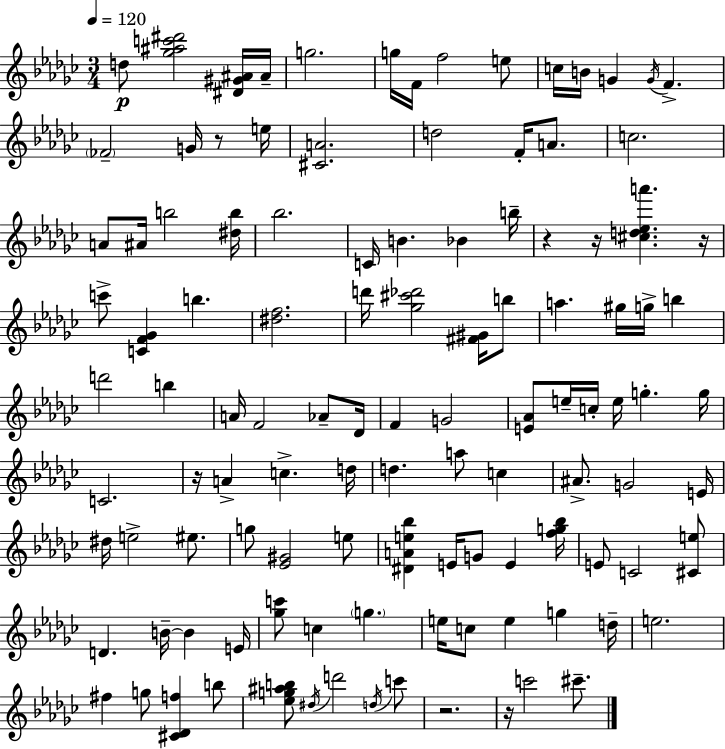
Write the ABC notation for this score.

X:1
T:
M:3/4
L:1/8
Q:1/4=120
K:Ebm
!p!=d [g^a=c'^d']4 [^D^G^A]/2 !tenuto!^A/2 | =g6 | =g/2 F/2 f4 =e | =c/2 =B/2 =G2 {/=G/2} !accent!F3 |
!tenuto!_F4 =G/2 z =e/2 | [^C=A]6 | =d4 .F/2 =A3/2 | =c6 |
=A ^A/2 =b4 [^d=b]/2 | b6 | =C/2 =B3 _B2 !tenuto!=b/2 | z2 z/2 [^c=de=a']3 z/2 |
!accent!=c' [=CFG]2 =b3 | [^df]6 | =d'/2 [g^c'_d']4 [^F^G]/2 =b | =a3 ^g/2 !accent!=g/2 =b2 |
=d'4 =b2 | =A/2 F4 !tenuto!_A D/2 | F2 =G4 | [=EA] !tenuto!=e/2 .=c/2 =e/2 .=g3 =g/2 |
=C6 | z/2 !accent!=A2 !accent!=c3 =d/2 | =d3 =a =c2 | !accent!^A3/2 =G4 =E/2 |
^d/2 !accent!=e4 ^e3/2 | =g [E^G]4 =e | [^D=A=eb]2 =E/2 =G =E2 [f=gb]/2 | =E =C4 [^C=e] |
=D3 !tenuto!=B/2- =B2 =E/2 | [g=c'] =c2 =g3 | =e/2 =c =e2 =g2 !tenuto!=d/2 | =e6 |
^f2 =g [^CD=f]2 =b | [e=g^a=b] {/^d/2} =d'4 {/=d/2} =c' | z6 | z/2 =c'4 !tenuto!^c'3/2 |]